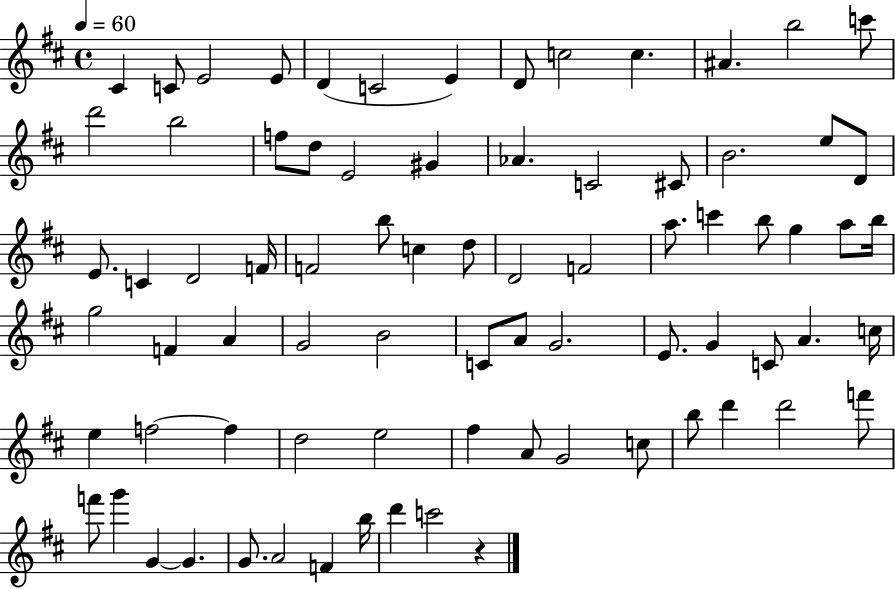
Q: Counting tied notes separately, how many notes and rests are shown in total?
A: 78